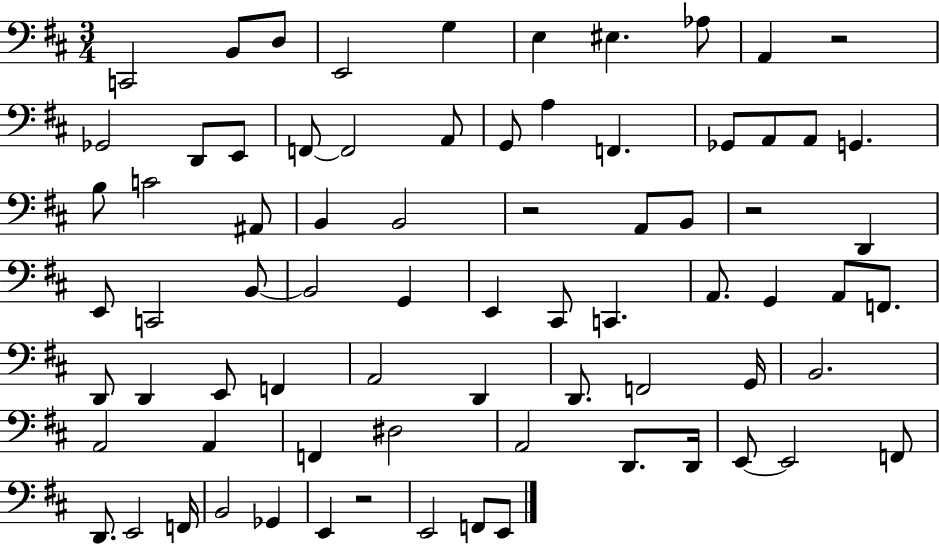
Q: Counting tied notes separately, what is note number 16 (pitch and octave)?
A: G2